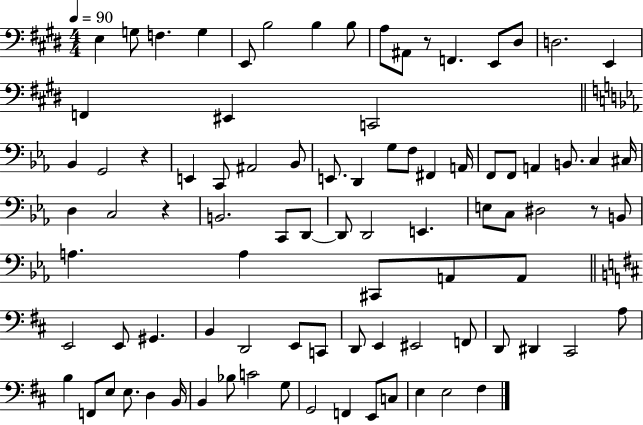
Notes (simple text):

E3/q G3/e F3/q. G3/q E2/e B3/h B3/q B3/e A3/e A#2/e R/e F2/q. E2/e D#3/e D3/h. E2/q F2/q E#2/q C2/h Bb2/q G2/h R/q E2/q C2/e A#2/h Bb2/e E2/e. D2/q G3/e F3/e F#2/q A2/s F2/e F2/e A2/q B2/e. C3/q C#3/s D3/q C3/h R/q B2/h. C2/e D2/e D2/e D2/h E2/q. E3/e C3/e D#3/h R/e B2/e A3/q. A3/q C#2/e A2/e A2/e E2/h E2/e G#2/q. B2/q D2/h E2/e C2/e D2/e E2/q E#2/h F2/e D2/e D#2/q C#2/h A3/e B3/q F2/e E3/e E3/e. D3/q B2/s B2/q Bb3/e C4/h G3/e G2/h F2/q E2/e C3/e E3/q E3/h F#3/q